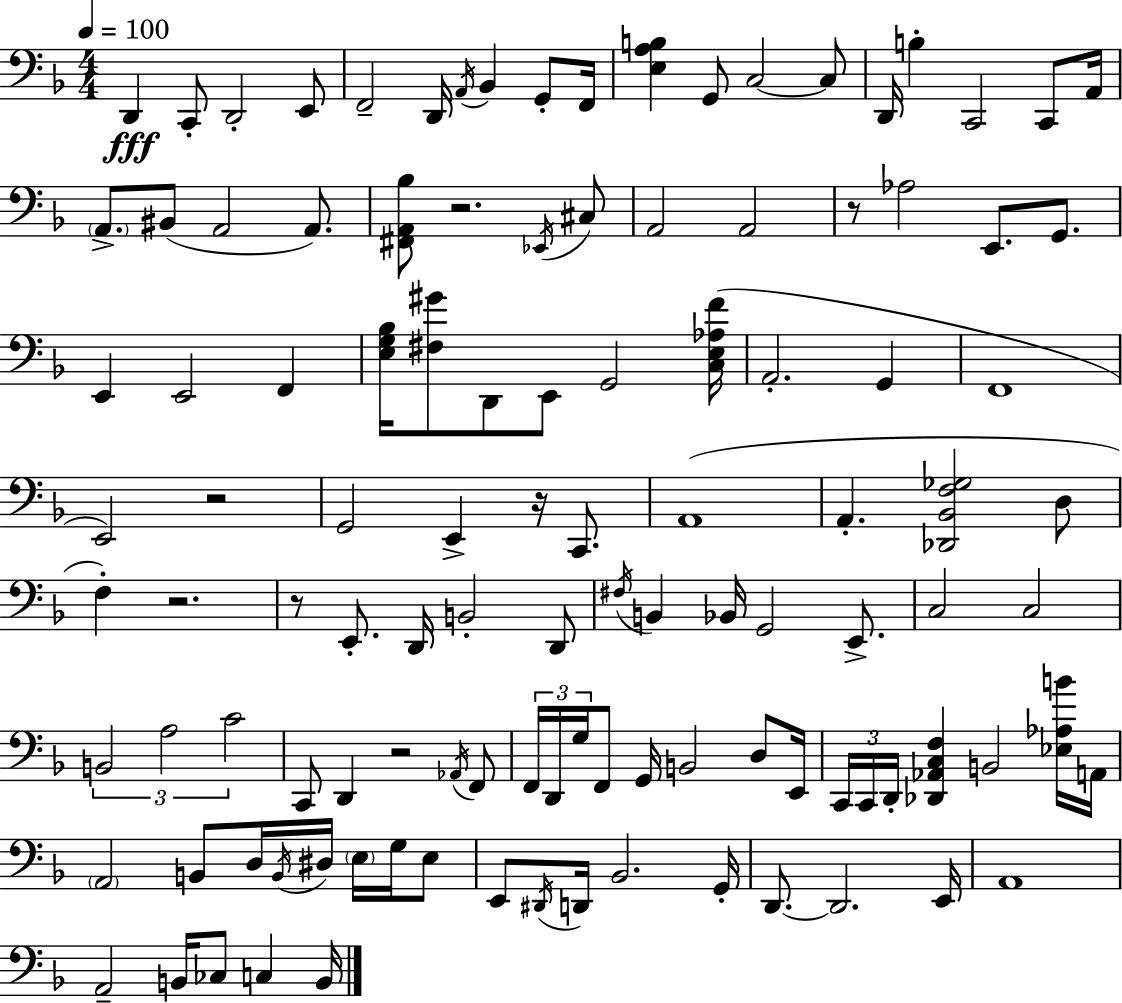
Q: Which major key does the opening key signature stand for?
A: F major